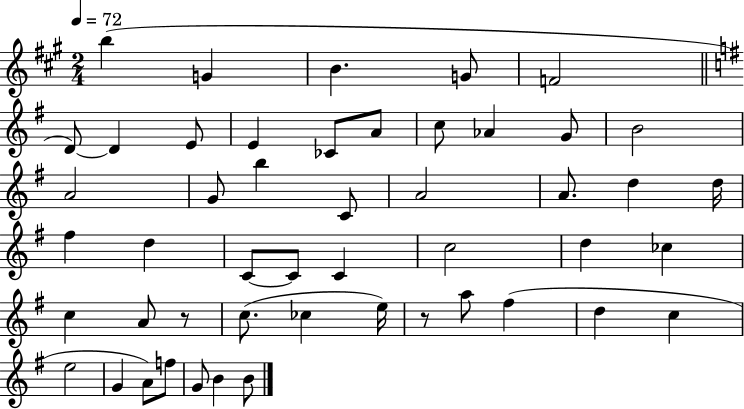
B5/q G4/q B4/q. G4/e F4/h D4/e D4/q E4/e E4/q Cb4/e A4/e C5/e Ab4/q G4/e B4/h A4/h G4/e B5/q C4/e A4/h A4/e. D5/q D5/s F#5/q D5/q C4/e C4/e C4/q C5/h D5/q Cb5/q C5/q A4/e R/e C5/e. Cb5/q E5/s R/e A5/e F#5/q D5/q C5/q E5/h G4/q A4/e F5/e G4/e B4/q B4/e